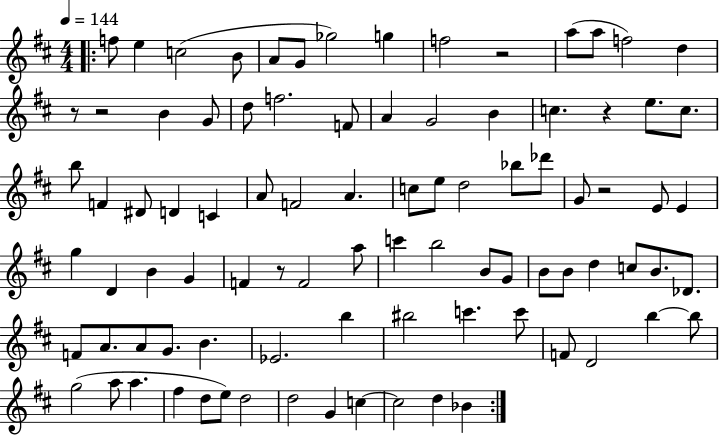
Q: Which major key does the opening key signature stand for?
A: D major